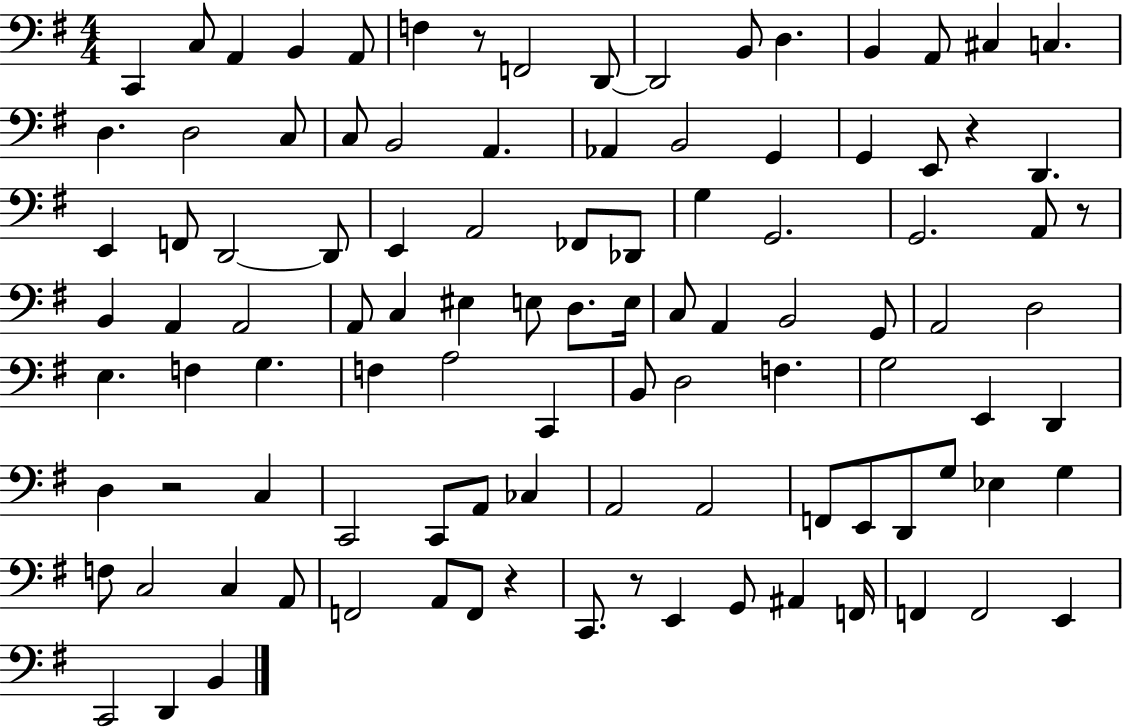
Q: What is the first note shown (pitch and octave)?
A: C2